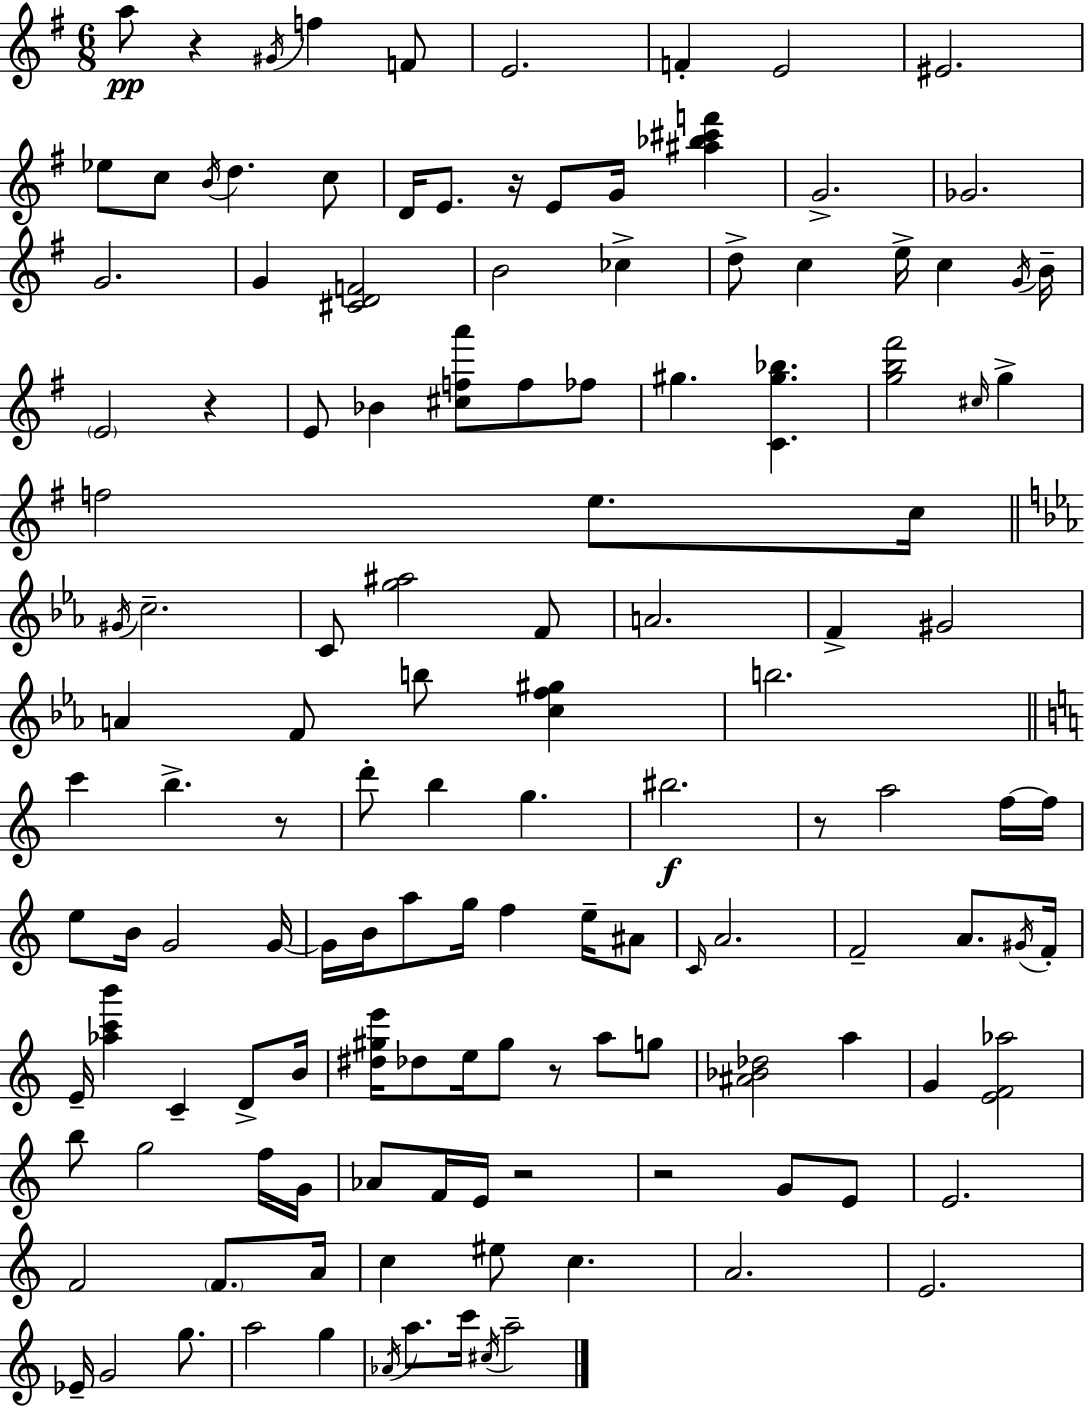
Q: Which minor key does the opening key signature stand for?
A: E minor